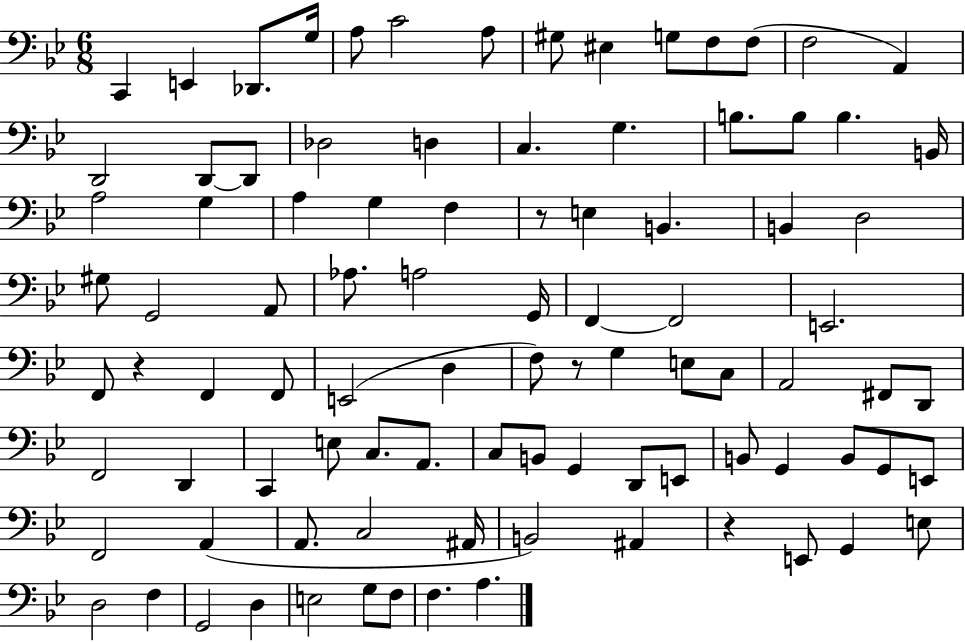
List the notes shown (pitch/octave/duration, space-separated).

C2/q E2/q Db2/e. G3/s A3/e C4/h A3/e G#3/e E#3/q G3/e F3/e F3/e F3/h A2/q D2/h D2/e D2/e Db3/h D3/q C3/q. G3/q. B3/e. B3/e B3/q. B2/s A3/h G3/q A3/q G3/q F3/q R/e E3/q B2/q. B2/q D3/h G#3/e G2/h A2/e Ab3/e. A3/h G2/s F2/q F2/h E2/h. F2/e R/q F2/q F2/e E2/h D3/q F3/e R/e G3/q E3/e C3/e A2/h F#2/e D2/e F2/h D2/q C2/q E3/e C3/e. A2/e. C3/e B2/e G2/q D2/e E2/e B2/e G2/q B2/e G2/e E2/e F2/h A2/q A2/e. C3/h A#2/s B2/h A#2/q R/q E2/e G2/q E3/e D3/h F3/q G2/h D3/q E3/h G3/e F3/e F3/q. A3/q.